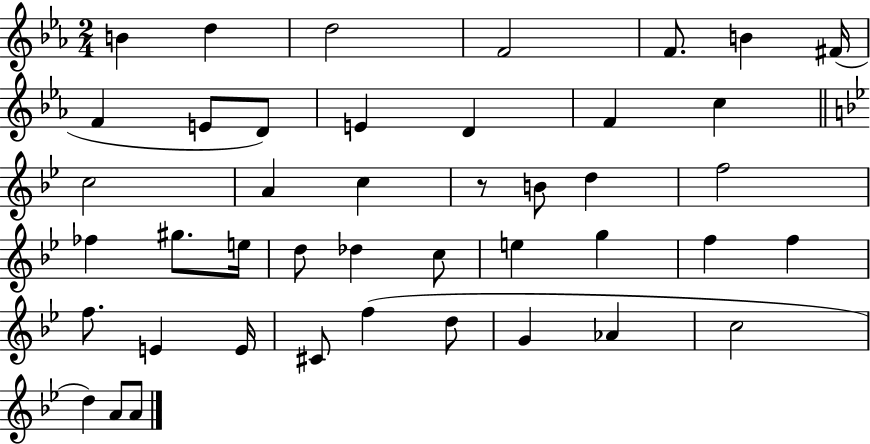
{
  \clef treble
  \numericTimeSignature
  \time 2/4
  \key ees \major
  b'4 d''4 | d''2 | f'2 | f'8. b'4 fis'16( | \break f'4 e'8 d'8) | e'4 d'4 | f'4 c''4 | \bar "||" \break \key bes \major c''2 | a'4 c''4 | r8 b'8 d''4 | f''2 | \break fes''4 gis''8. e''16 | d''8 des''4 c''8 | e''4 g''4 | f''4 f''4 | \break f''8. e'4 e'16 | cis'8 f''4( d''8 | g'4 aes'4 | c''2 | \break d''4) a'8 a'8 | \bar "|."
}